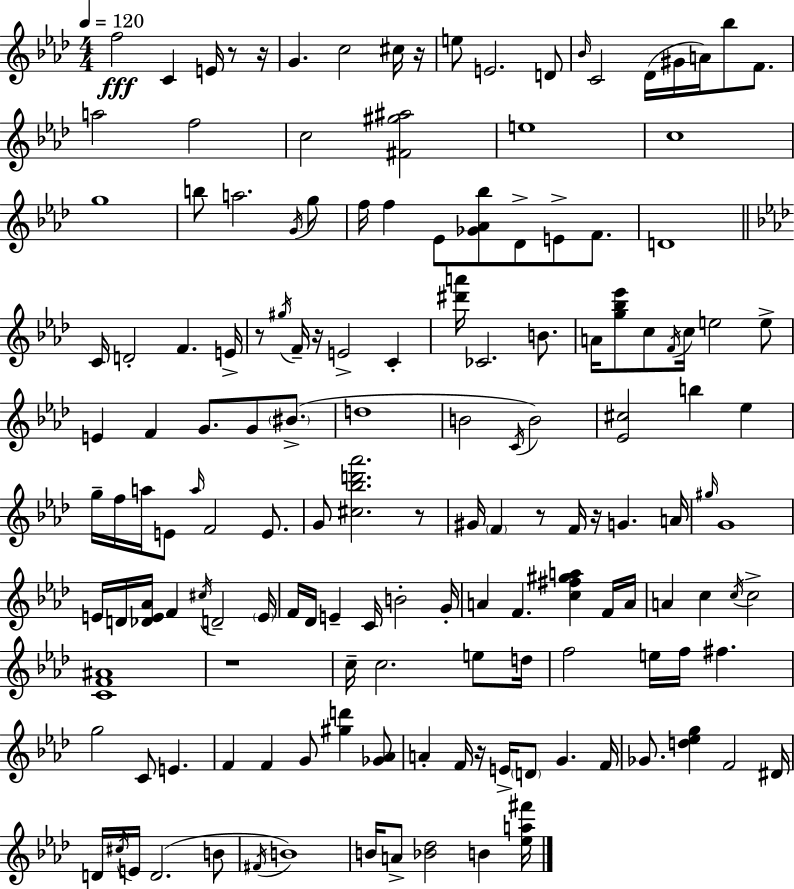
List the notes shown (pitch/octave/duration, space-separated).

F5/h C4/q E4/s R/e R/s G4/q. C5/h C#5/s R/s E5/e E4/h. D4/e {Bb4/s} C4/h Db4/s G#4/s A4/s Bb5/e F4/e. A5/h F5/h C5/h [F#4,G#5,A#5]/h E5/w C5/w G5/w B5/e A5/h. {G4/s} G5/e F5/s F5/q Eb4/e [Gb4,Ab4,Bb5]/e Db4/e E4/e F4/e. D4/w C4/s D4/h F4/q. E4/s R/e {G#5/s} F4/s R/s E4/h C4/q [D#6,A6]/s Cb4/h. B4/e. A4/s [G5,Bb5,Eb6]/e C5/e {F4/s} C5/s E5/h E5/e E4/q F4/q G4/e. G4/e B#4/e. D5/w B4/h {C4/s} B4/h [Eb4,C#5]/h B5/q Eb5/q G5/s F5/s A5/s E4/e {A5/s} F4/h E4/e. G4/e [C#5,Bb5,D6,Ab6]/h. R/e G#4/s F4/q R/e F4/s R/s G4/q. A4/s {G#5/s} G4/w E4/s D4/s [Db4,E4,Ab4]/s F4/q {C#5/s} D4/h E4/s F4/s Db4/s E4/q C4/s B4/h G4/s A4/q F4/q. [C5,F#5,G#5,A5]/q F4/s A4/s A4/q C5/q {C5/s} C5/h [C4,F4,A#4]/w R/w C5/s C5/h. E5/e D5/s F5/h E5/s F5/s F#5/q. G5/h C4/e E4/q. F4/q F4/q G4/e [G#5,D6]/q [Gb4,Ab4]/e A4/q F4/s R/s E4/s D4/e G4/q. F4/s Gb4/e. [D5,Eb5,G5]/q F4/h D#4/s D4/s {C#5/s} E4/s D4/h. B4/e {F#4/s} B4/w B4/s A4/e [Bb4,Db5]/h B4/q [Eb5,A5,F#6]/s